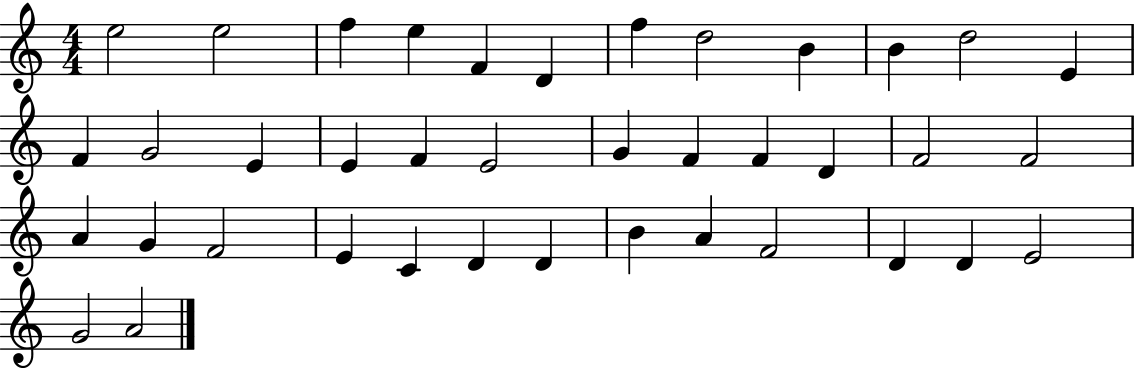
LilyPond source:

{
  \clef treble
  \numericTimeSignature
  \time 4/4
  \key c \major
  e''2 e''2 | f''4 e''4 f'4 d'4 | f''4 d''2 b'4 | b'4 d''2 e'4 | \break f'4 g'2 e'4 | e'4 f'4 e'2 | g'4 f'4 f'4 d'4 | f'2 f'2 | \break a'4 g'4 f'2 | e'4 c'4 d'4 d'4 | b'4 a'4 f'2 | d'4 d'4 e'2 | \break g'2 a'2 | \bar "|."
}